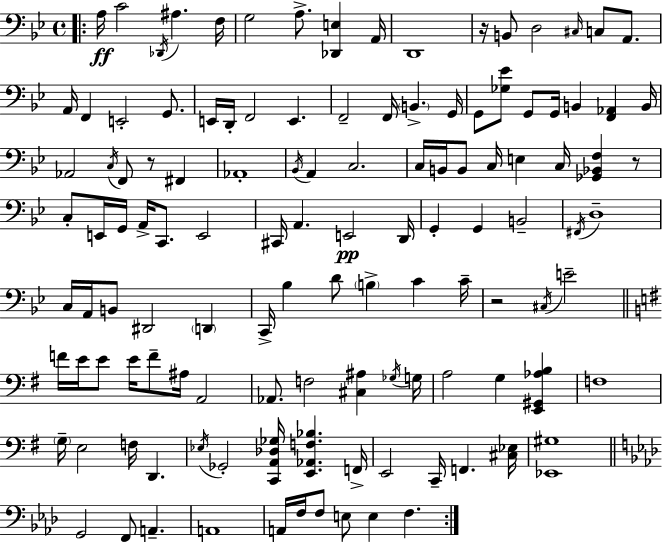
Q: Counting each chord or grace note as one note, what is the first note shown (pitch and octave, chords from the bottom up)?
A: A3